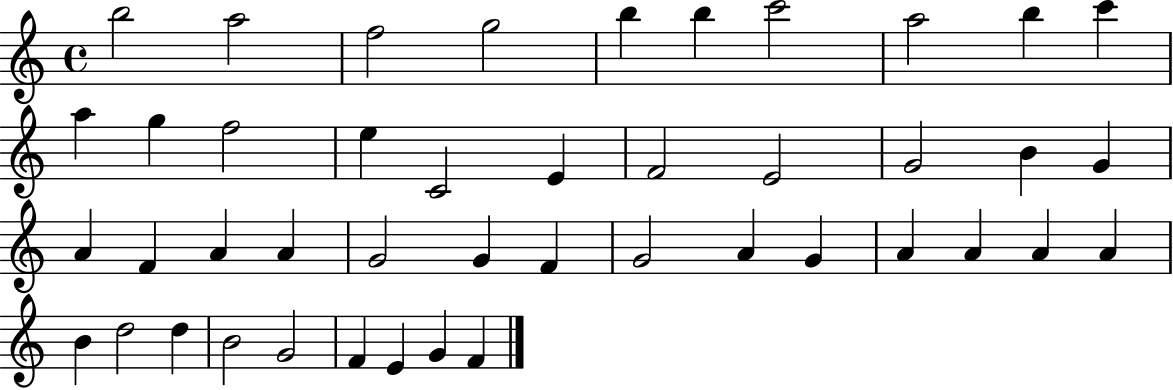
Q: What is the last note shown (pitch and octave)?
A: F4